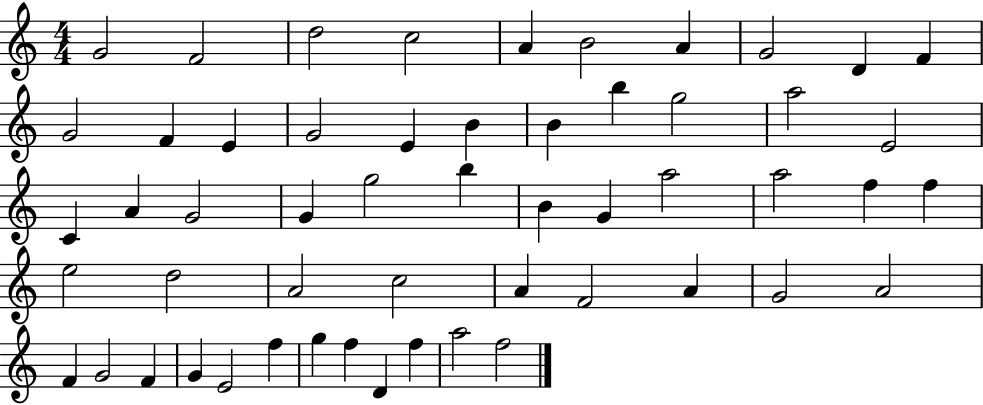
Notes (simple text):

G4/h F4/h D5/h C5/h A4/q B4/h A4/q G4/h D4/q F4/q G4/h F4/q E4/q G4/h E4/q B4/q B4/q B5/q G5/h A5/h E4/h C4/q A4/q G4/h G4/q G5/h B5/q B4/q G4/q A5/h A5/h F5/q F5/q E5/h D5/h A4/h C5/h A4/q F4/h A4/q G4/h A4/h F4/q G4/h F4/q G4/q E4/h F5/q G5/q F5/q D4/q F5/q A5/h F5/h